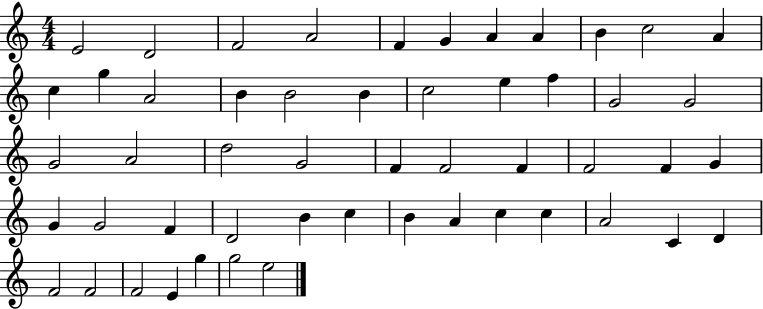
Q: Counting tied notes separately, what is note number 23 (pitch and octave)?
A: G4